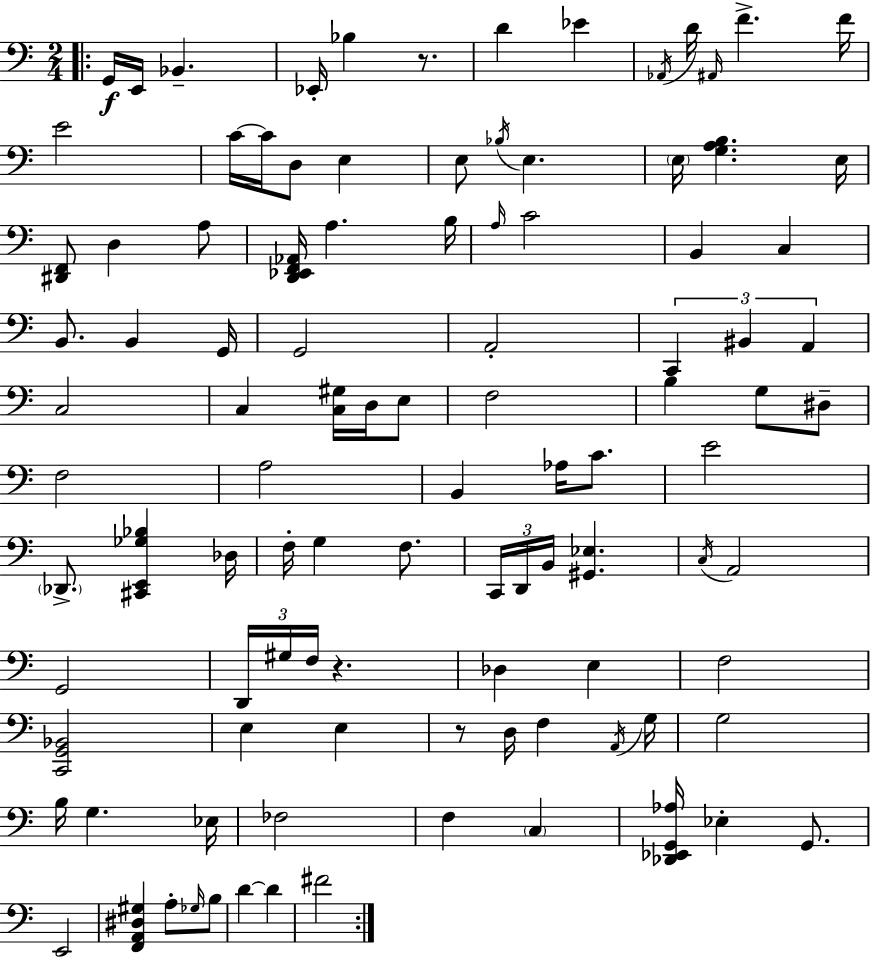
X:1
T:
M:2/4
L:1/8
K:Am clef=bass
|: !f!G,,/2 E,,/2 !tenuto!_B,,3 | ._E,,/2 _B,2 z3/2 | D2 _E2 | {/_A,,/2} D/2 {^A,,/2} !accent!F3 F/2 |
E4 | C/2- C/2 D, E,2 | E, {/_B,/2} E,3 | E,/2 [G,A,B,]3 E,/2 |
[^D,,F,,] =D,2 A, | [D,,_E,,F,,_A,,]/2 =A,3 B,/2 | {A,/2} C4 | B,,2 C,2 |
B,,3/2 B,,2 G,,/2 | G,,4 | .A,,4 | (3C,,2 ^B,,2 A,,2 |
C,4 | C,2 [C,^G,]/2 D,/2 E, | F,4 | B,2 G, !tenuto!^D, |
F,4 | A,4 | B,,2 _A,/2 C3/2 | E4 |
!accent!_D,,3/2 [^C,,E,,_G,_B,]2 _D,/2 | .F,/2 G,2 F,3/2 | (3C,,/2 D,,/2 B,,/2 [^G,,_E,]3 | {/C,/2} A,,4 |
G,,4 | (3D,,/2 ^G,/2 F,/2 z3 | _D,2 E,2 | F,4 |
[C,,G,,_B,,]4 | E,2 E,2 | z D,/2 F,2 {/A,,/2} G,/2 | G,4 |
B,/2 G,3 _E,/2 | _F,4 | F,2 C,2 | [_D,,_E,,G,,_A,]/2 ._E,2 G,,3/2 |
E,,4 | [F,,A,,^D,^G,]2 .A, {_G,/2} B, | D2- D2 | ^F4 :|